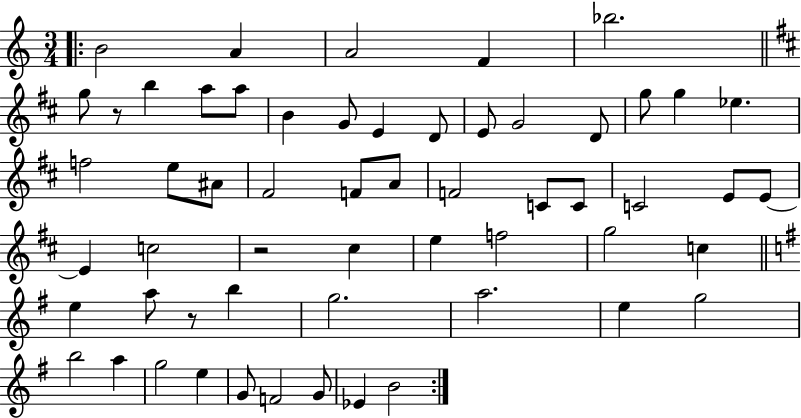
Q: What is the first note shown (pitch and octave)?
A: B4